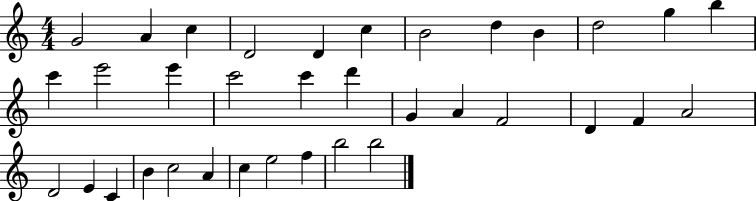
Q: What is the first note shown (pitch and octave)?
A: G4